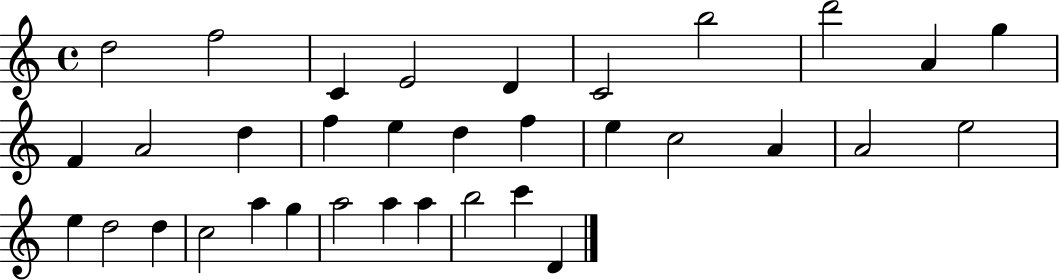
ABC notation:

X:1
T:
M:C
L:1/8
K:C
d4 f4 | C2 E4 D2 | C4 b4 | d'4 A2 g2 |
F2 A4 d2 | f2 e2 d2 f2 | e2 c4 A2 | A4 e4 |
e2 d4 d2 | c4 a2 g2 | a4 a2 a2 | b4 c'2 D2 |]